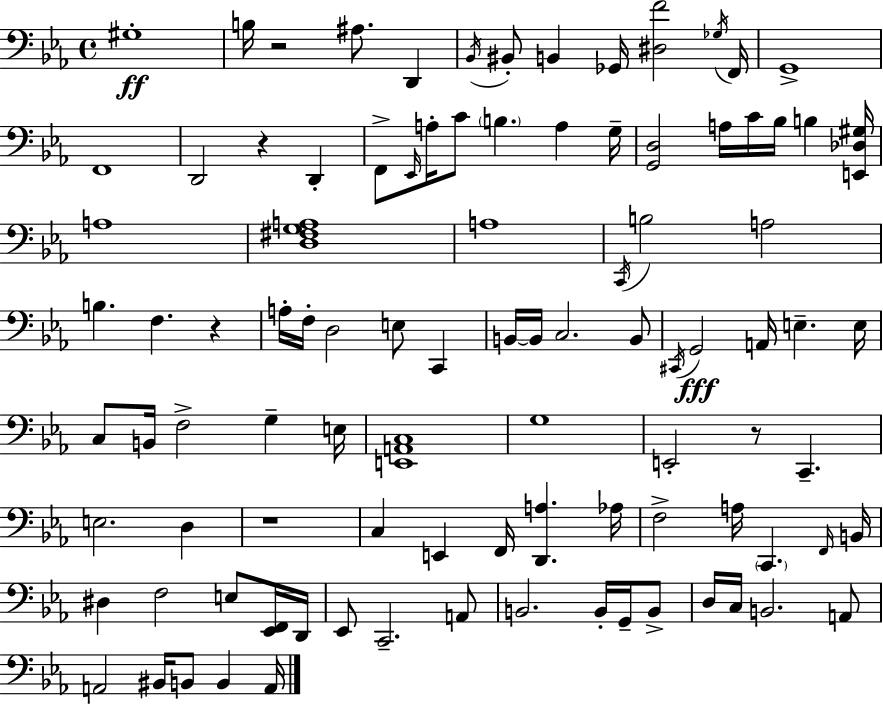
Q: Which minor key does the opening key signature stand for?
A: C minor